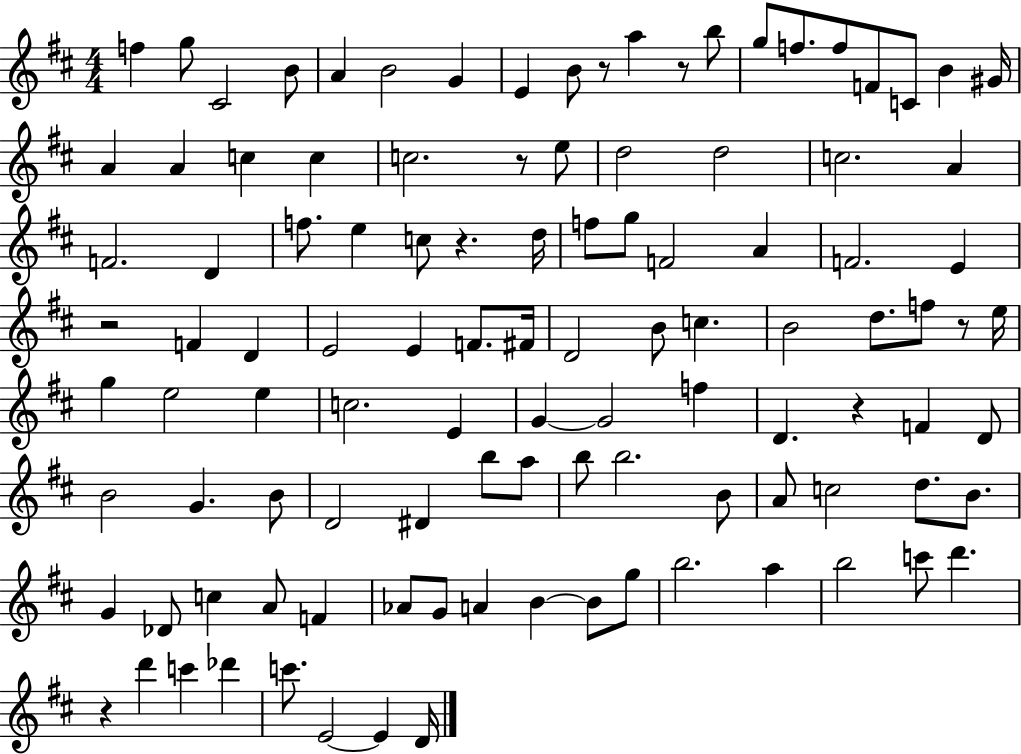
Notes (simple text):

F5/q G5/e C#4/h B4/e A4/q B4/h G4/q E4/q B4/e R/e A5/q R/e B5/e G5/e F5/e. F5/e F4/e C4/e B4/q G#4/s A4/q A4/q C5/q C5/q C5/h. R/e E5/e D5/h D5/h C5/h. A4/q F4/h. D4/q F5/e. E5/q C5/e R/q. D5/s F5/e G5/e F4/h A4/q F4/h. E4/q R/h F4/q D4/q E4/h E4/q F4/e. F#4/s D4/h B4/e C5/q. B4/h D5/e. F5/e R/e E5/s G5/q E5/h E5/q C5/h. E4/q G4/q G4/h F5/q D4/q. R/q F4/q D4/e B4/h G4/q. B4/e D4/h D#4/q B5/e A5/e B5/e B5/h. B4/e A4/e C5/h D5/e. B4/e. G4/q Db4/e C5/q A4/e F4/q Ab4/e G4/e A4/q B4/q B4/e G5/e B5/h. A5/q B5/h C6/e D6/q. R/q D6/q C6/q Db6/q C6/e. E4/h E4/q D4/s